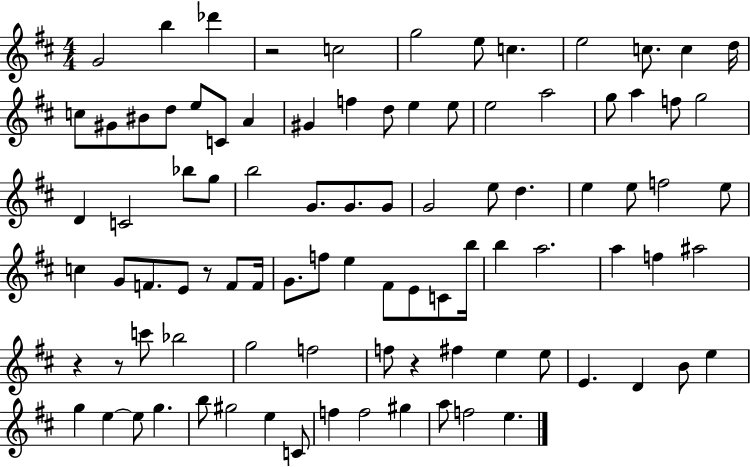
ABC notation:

X:1
T:
M:4/4
L:1/8
K:D
G4 b2 _d'2 | z4 =c4 | g4 e =c3 | e4 =c3/2 =c2 d/2 |
=c ^G ^B d e =C A2 | ^G2 =f2 d e2 e | e4 a4 | g a2 =f g4 |
D2 =C4 _b g | b4 G3/2 G3/2 G | G4 e d3 | e2 e =f4 e |
=c2 G =F3/2 E z =F =F/2 | G3/2 =f e2 ^F E =C b/2 | b2 a6 | a2 =f2 ^a4 |
z2 z =c' _b4 | g4 =f4 | =f z2 ^f2 e2 e | E3 D2 B e2 |
g2 e2- e g3 | b ^g4 e2 =C | =f2 =f4 ^g2 | a =f4 e3 |]